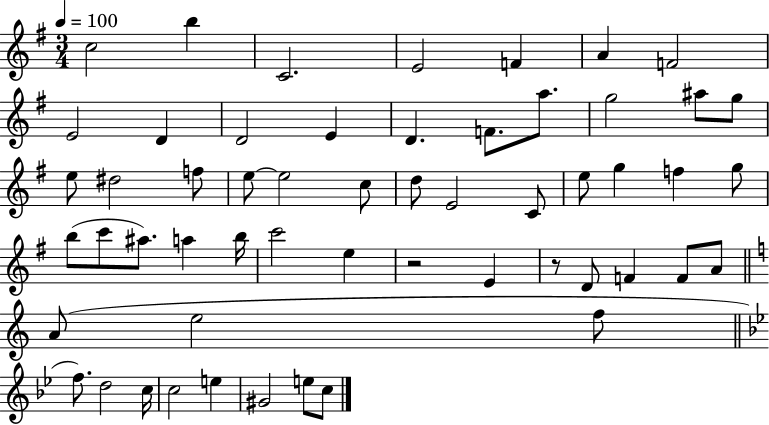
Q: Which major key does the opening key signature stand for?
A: G major